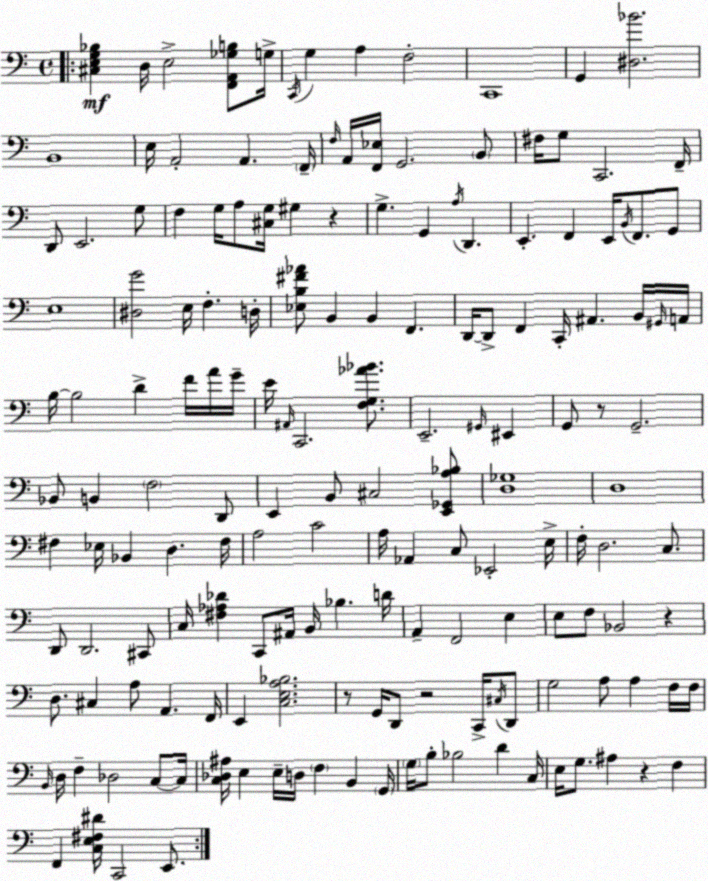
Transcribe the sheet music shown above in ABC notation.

X:1
T:
M:C
L:1/8
K:C clef=bass
|: !mf![^C,E,G,_B,]2 D,/2 !accent!E,4 [F,,A,,_G,=B,] !accent!=G,/2 | {/C,,/2} G,2 A,2 .F,4 | C,,8 | G,,2 [^D,_B]6 |
B,,8 | E,/2 .A,,4 A,,3 !tenuto!F,,/2 | {F,/2} A,,/2 [F,,_E,]/2 G,,6 B,, | ^F,/2 G, C,,6 !tenuto!=F,,/2 |
D,, E,,6 G, | F,2 G,/2 A, [^C,G,]/2 ^G,2 z2 | !accent!G,3 G,,2 {/A,/2} D,,3 | .E,,3 F,,2 E,,/2 {/B,,/2} F,,3/2 G,, |
E,8 | [^D,G]4 E,/2 .F,3 .=D,/2 | [_E,B,^F_A] B,,2 B,,2 =F,,3 | D,,/2- !accent!D,, F,,2 .C,,/2 ^A,,3 B,,/2 {^G,,/2} =A,,/2 |
B,/2- B,4 !accent!D2 F/2 A/2 !tenuto!G/2 | E/2 {^A,,/2} C,,6 [F,G,_A_B]3/2 | !tenuto!E,,6 {^G,,/2} ^E,,2 | G,, z !tenuto!G,,6 |
_B,, =B,,2 F,4 D,, | E,,2 B,, ^C,4 [E,,_G,,A,_B,] | [D,_G,]8 | D,8 |
^F,2 _E,/2 _B,,2 D,3 ^F,/2 | A,4 C4 | A,/2 _A,,2 C, ._E,,4 !accent!=E,/2 | .F,/2 D,6 C,3/2 |
D,, D,,6 ^C,, | C,/2 [^F,_A,_D]2 C,, ^A,,/2 B,,/2 _B,3 =D/2 | !tenuto!A,,2 F,,4 E,2 | E, F, _B,,4 z2 |
D,3/2 ^C,2 A, A,,3 F,,/2 | E,,2 [C,E,A,_B,]6 | z G,,/2 D,, z4 !accent!C,,/2 {/^C,/2} D,, | G,4 A, A,2 F,/2 F,/2 |
{B,,/2} D,/2 !tenuto!F,2 _D,4 C,- C,/2 | [C,_D,^A,]/2 E,2 !tenuto!E,/2 =D,/2 F,2 B,,2 G,,/2 | G,/2 .B, _B,4 D2 C,/2 | E,/2 G,3/2 ^A,2 z2 F,2 |
F,,2 [C,E,^F,^D]/2 C,,4 E,,3/2 :|